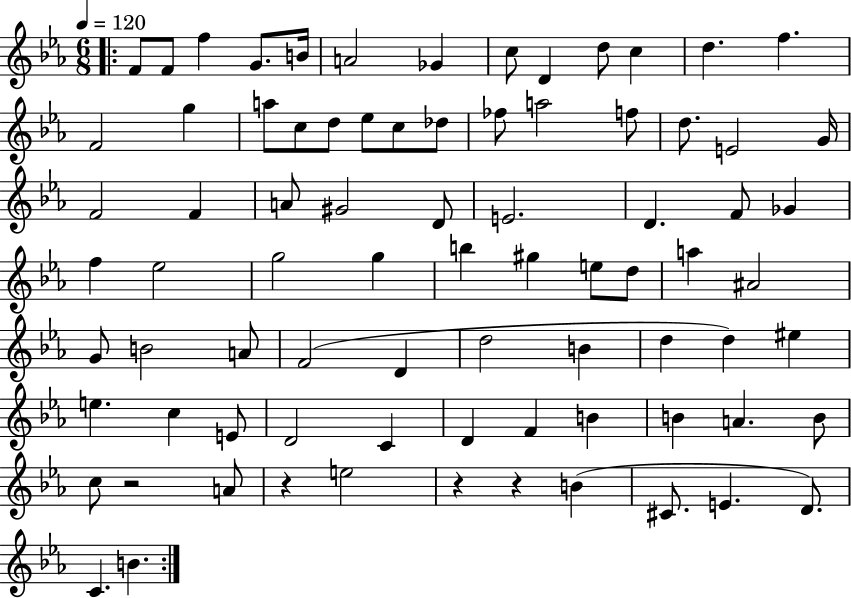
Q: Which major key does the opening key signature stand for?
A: Eb major